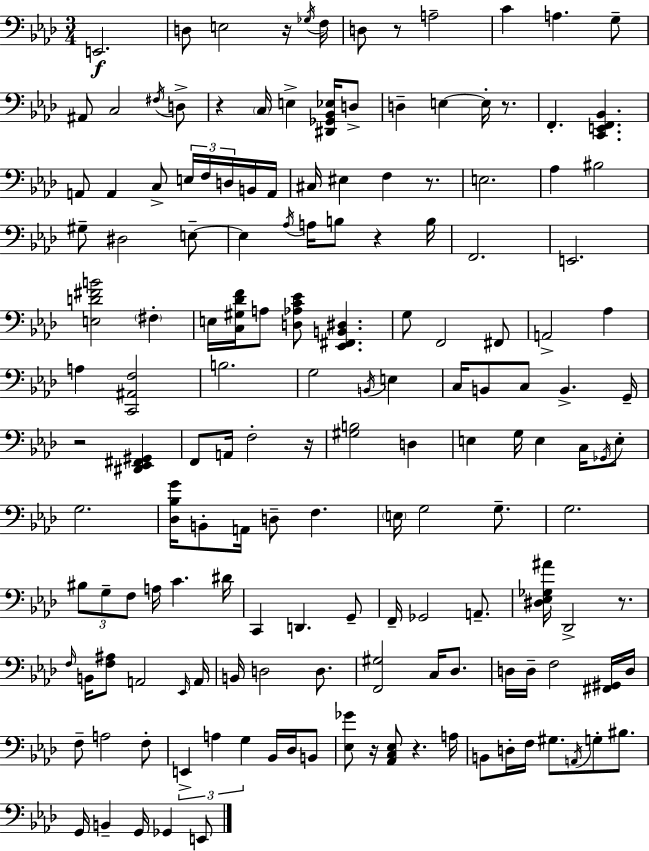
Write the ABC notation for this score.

X:1
T:
M:3/4
L:1/8
K:Fm clef=bass
!f!=E,,6 | =D, =E,4 z/2 {/_G,/2} F,/2 | =D, z !tenuto!=A,4 | C2 =A,3 !tenuto!G, |
^A,, C,4 {/^F,/2} !accent!=D, | z2 C,/2 !accent!=E,2 [^D,,_G,,B,,_E,]/2 !accent!=D, | !tenuto!=D,2 =E,2- .=E,/2 z3/2 | .F,,3 [C,,=E,,F,,B,,]3 |
=A,, =A,,2 !accent!C, (3=E,/2 F,/2 =D,/2 =B,,/2 =A,,/2 | ^C,/2 ^E,2 F,2 z3/2 | =E,6 | A,2 ^B,4 |
!tenuto!^G, ^D,4 !tenuto!=E,- | =E,2 {/A,/2} =A,/2 =B, z2 =B,/2 | F,,6 | =E,,6 |
[=E,=D^F=B]4 .^F,2 | =E,/2 [C,^G,DF]/2 =A, [=D,_A,C_E] [_E,,^F,,=B,,^D,]3 | G, F,,4 ^F,, | !accent!=A,,4 _A,2 |
=A,2 [C,,^A,,F,]4 | =B,6 | G,4 {/=B,,/2} =E,2 | C,/2 =B,, C, !accent!=B,,3 !tenuto!G,,/2 |
z4 [^D,,E,,^F,,^G,,]2 | F,, =A,,/2 .F,4 z/2 | [^G,=B,]4 =D,2 | =E,2 G,/2 =E,2 C,/2 {/_G,,/2} .=E, |
G,6 | [D,B,G]/2 .=B,, =A,,/2 !tenuto!=D, F,3 | =E,/2 G,4 !tenuto!G,3/2 | G,6 |
(3^B, !tenuto!G, F, =A,/2 C3 ^D/2 | C,,2 =D,,3 !tenuto!G,, | !tenuto!F,,/2 _G,,4 !tenuto!=A,,3/2 | [^D,E,_G,^A]/2 !accent!_D,,4 z3/2 |
{F,/2} =B,,/2 [F,^A,] =A,,4 {E,,/2} =A,,/2 | =B,,/2 =D,4 =D,3/2 | [F,,^G,]4 C,/2 D,3/2 | =D,/2 !tenuto!=D,/2 F,4 [^F,,^G,,]/2 =D,/2 |
!tenuto!F, =A,4 .F, | (3!accent!=E,,2 =A,2 G,2 B,,/2 D,/2 =B,, | [E,_G] z/2 [A,,C,E,] z3 =A,/2 | =B,, .=D,/2 F,/2 ^G,3/2 {/=A,,/2} .=G, ^B,3/2 |
G,,/2 !tenuto!=B,,2 G,,/2 _G,,2 =E,, |]